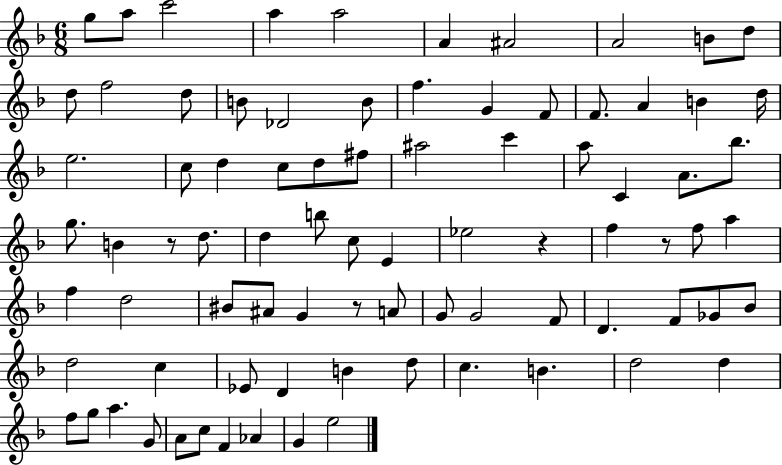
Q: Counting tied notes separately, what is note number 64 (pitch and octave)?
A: B4